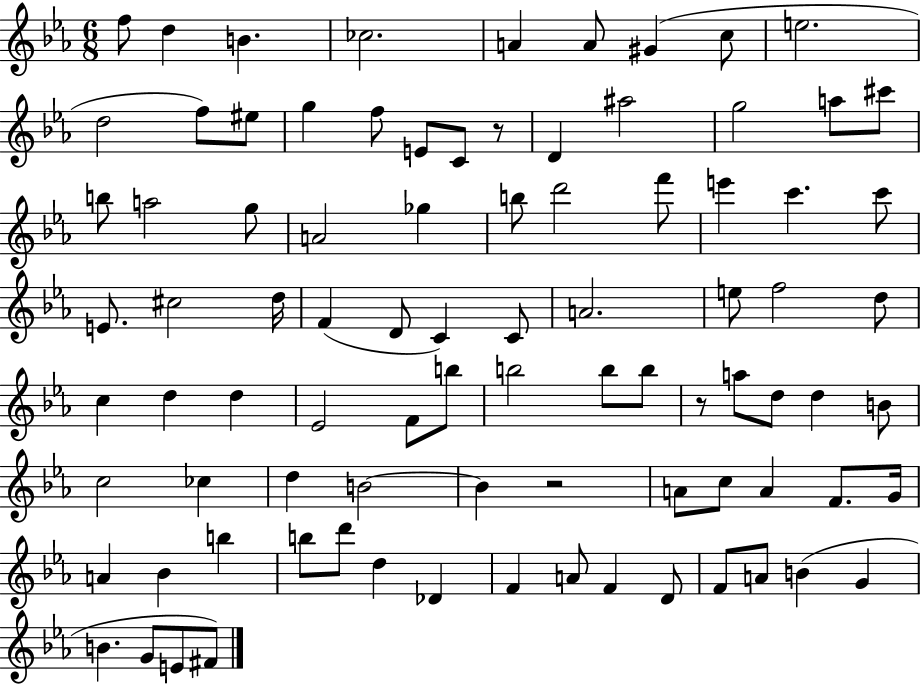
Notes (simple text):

F5/e D5/q B4/q. Cb5/h. A4/q A4/e G#4/q C5/e E5/h. D5/h F5/e E#5/e G5/q F5/e E4/e C4/e R/e D4/q A#5/h G5/h A5/e C#6/e B5/e A5/h G5/e A4/h Gb5/q B5/e D6/h F6/e E6/q C6/q. C6/e E4/e. C#5/h D5/s F4/q D4/e C4/q C4/e A4/h. E5/e F5/h D5/e C5/q D5/q D5/q Eb4/h F4/e B5/e B5/h B5/e B5/e R/e A5/e D5/e D5/q B4/e C5/h Cb5/q D5/q B4/h B4/q R/h A4/e C5/e A4/q F4/e. G4/s A4/q Bb4/q B5/q B5/e D6/e D5/q Db4/q F4/q A4/e F4/q D4/e F4/e A4/e B4/q G4/q B4/q. G4/e E4/e F#4/e